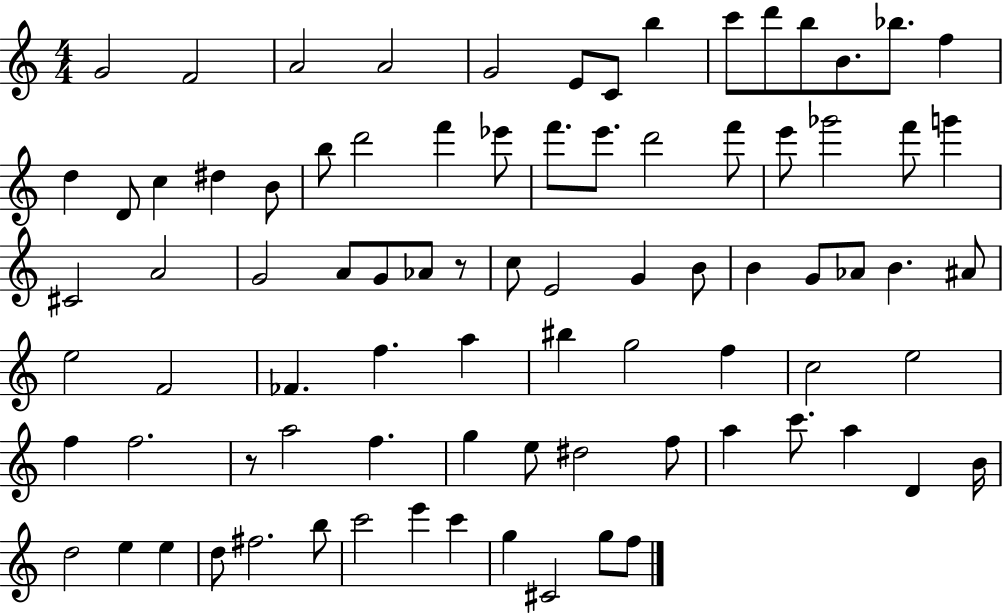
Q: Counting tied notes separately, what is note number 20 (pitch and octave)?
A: B5